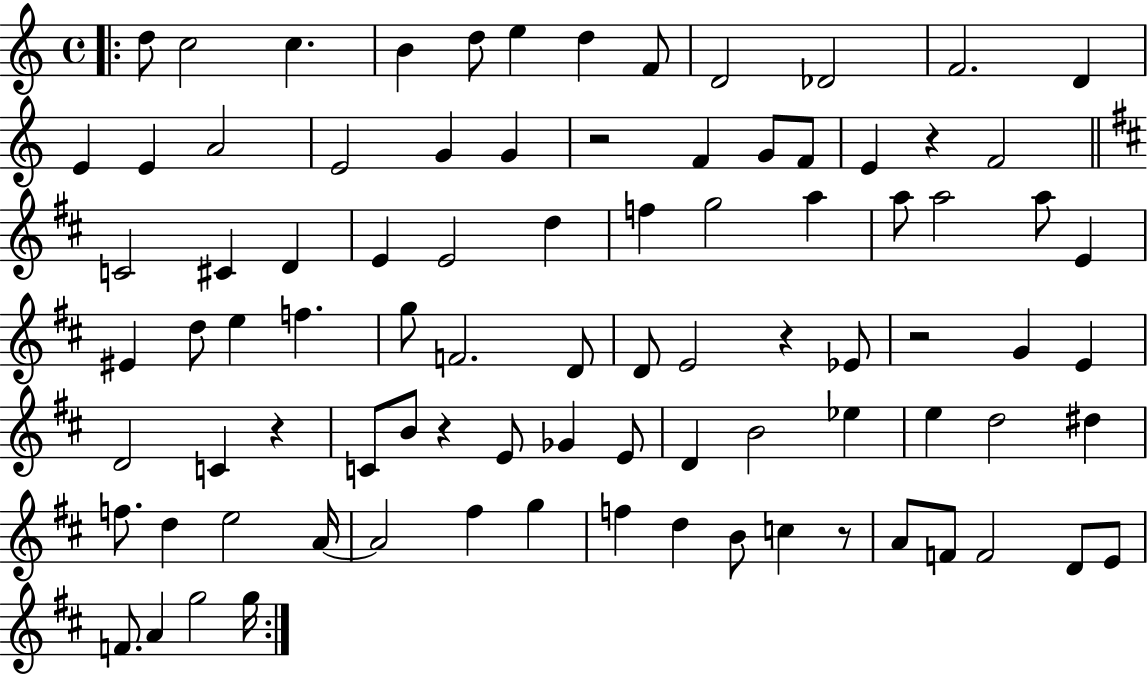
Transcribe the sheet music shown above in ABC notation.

X:1
T:
M:C
L:1/8
K:C
|: d c4 c3 | B2 d e2 d2 F | D4 _D4 | F6 D2 |
E2 E2 A4 | E4 G2 G2 | z4 F2 G F | E2 z2 F4 ||
K:D
=C4 ^C2 D2 | E2 E4 d2 | =f2 g4 a2 | a a4 a E2 |
^E2 d =e2 =f3 | g =F6 D | D E4 z2 _E | z4 G2 E2 |
D4 =C2 z2 | =C B z2 E _G2 E | D2 B4 _e2 | e2 d4 ^d2 |
=f3/2 d2 e4 A/2- | A4 f2 g2 | =f2 d2 B =c2 z | A =F =F4 D E |
=F3/2 A2 g4 g/2 :|